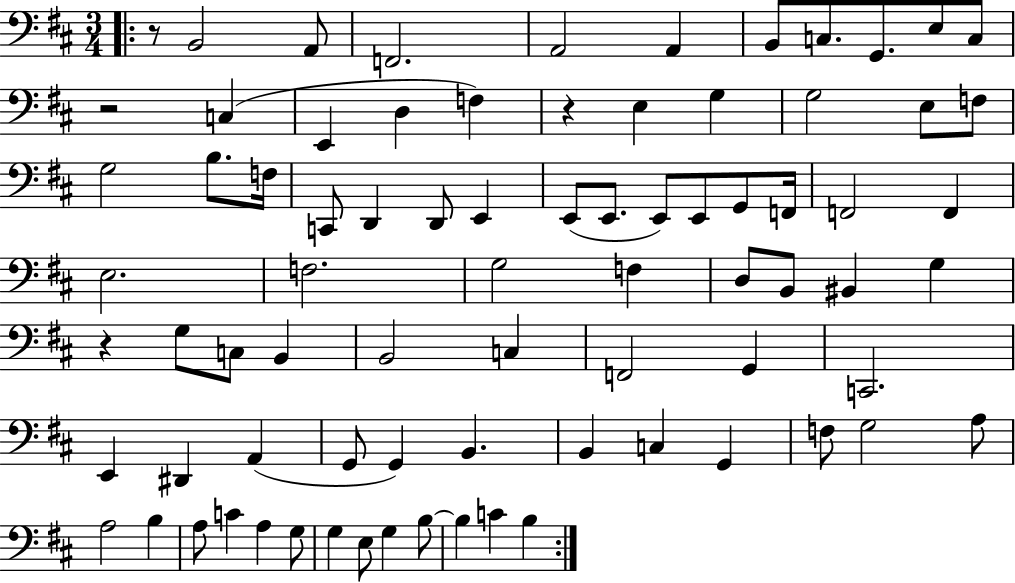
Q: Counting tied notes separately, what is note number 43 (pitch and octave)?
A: G3